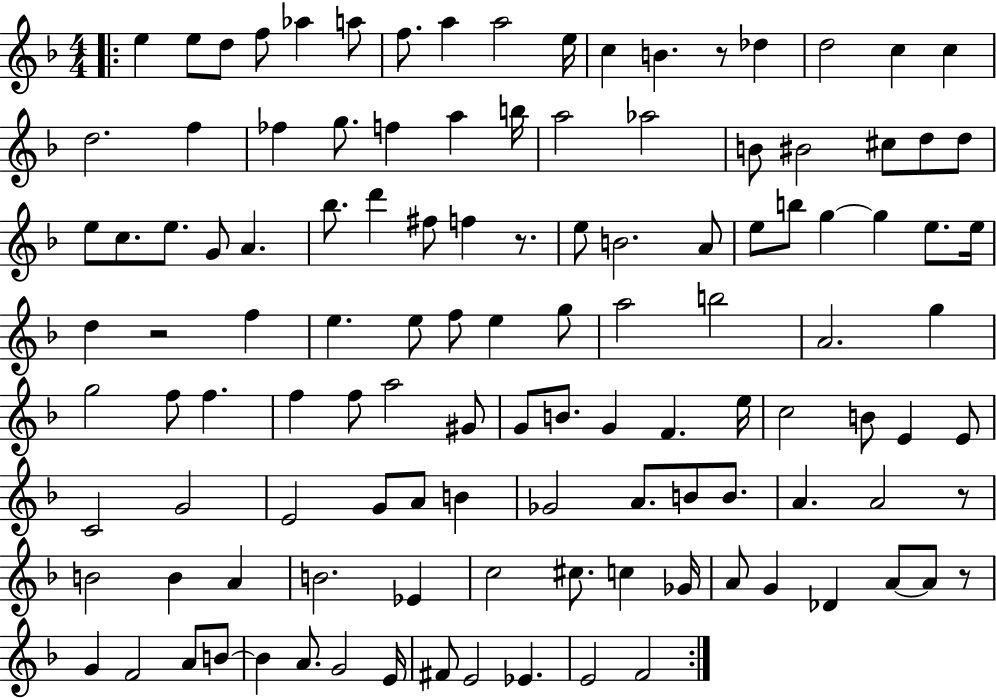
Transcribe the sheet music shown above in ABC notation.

X:1
T:
M:4/4
L:1/8
K:F
|: e2 e d f _a2 =a | f3/2 a2 a4 e/2 | c2 =B3 z _d2 | d4 c2 c2 |
d6 f2 | _f2 g3/2 =f2 a2 =b/2 | a4 _a4 | =B ^B4 ^c d d |
e c3/2 e3/2 G A3 | b3/2 d'2 ^f =f2 z3/2 | e =B6 A | e =b g2- g2 e3/2 e/2 |
d2 z4 f2 | e3 e f e2 g | a4 =b4 | A6 g2 |
g4 f f3 | f2 f a4 ^G | G =B3/2 G2 F3 e/2 | c4 =B E2 E |
C4 G4 | E4 G A =B2 | _G4 A3/2 =B =B3/2 | A3 A4 z |
=B4 =B2 A2 | =B6 _E2 | c4 ^c3/2 =c2 _G/2 | A G2 _D2 A- A z |
G2 F4 A =B- | =B2 A3/2 G4 E/2 | ^F E4 _E3 | E4 F4 :|